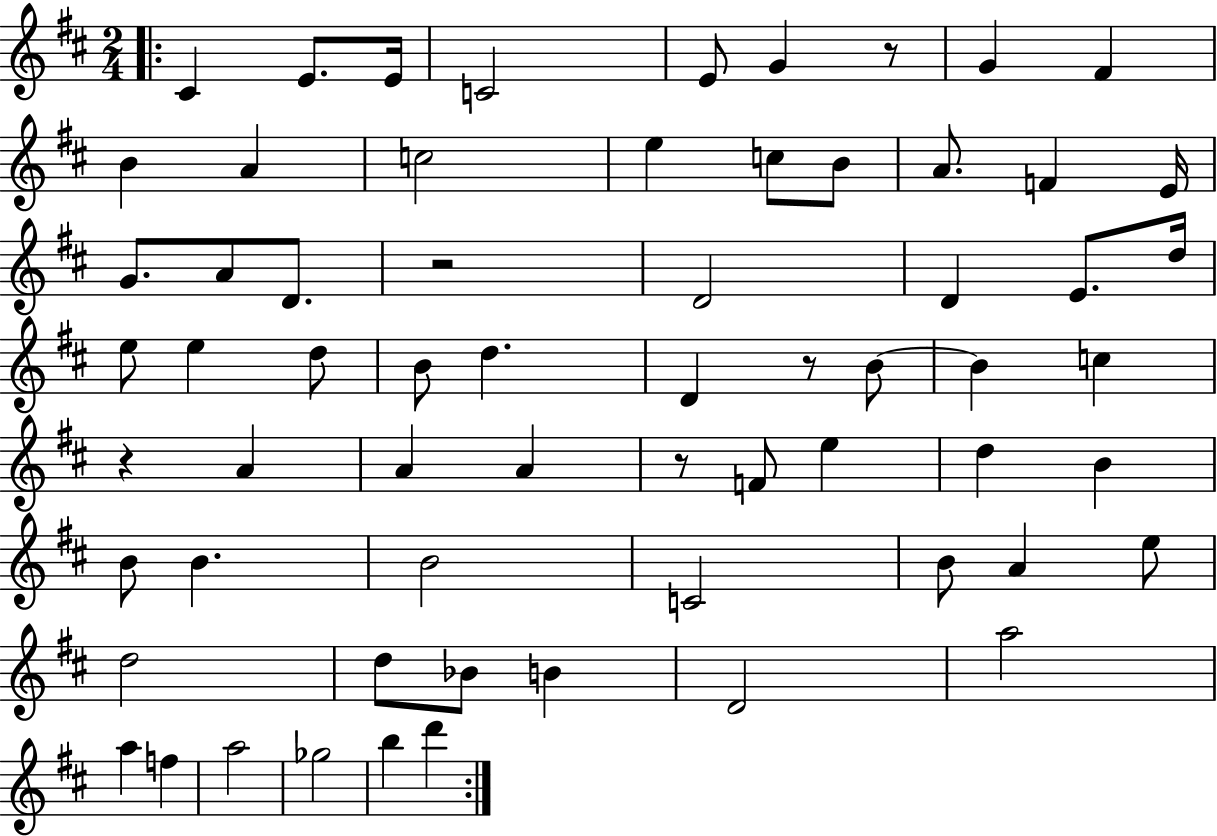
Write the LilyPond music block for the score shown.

{
  \clef treble
  \numericTimeSignature
  \time 2/4
  \key d \major
  \repeat volta 2 { \bar ".|:" cis'4 e'8. e'16 | c'2 | e'8 g'4 r8 | g'4 fis'4 | \break b'4 a'4 | c''2 | e''4 c''8 b'8 | a'8. f'4 e'16 | \break g'8. a'8 d'8. | r2 | d'2 | d'4 e'8. d''16 | \break e''8 e''4 d''8 | b'8 d''4. | d'4 r8 b'8~ | b'4 c''4 | \break r4 a'4 | a'4 a'4 | r8 f'8 e''4 | d''4 b'4 | \break b'8 b'4. | b'2 | c'2 | b'8 a'4 e''8 | \break d''2 | d''8 bes'8 b'4 | d'2 | a''2 | \break a''4 f''4 | a''2 | ges''2 | b''4 d'''4 | \break }
}